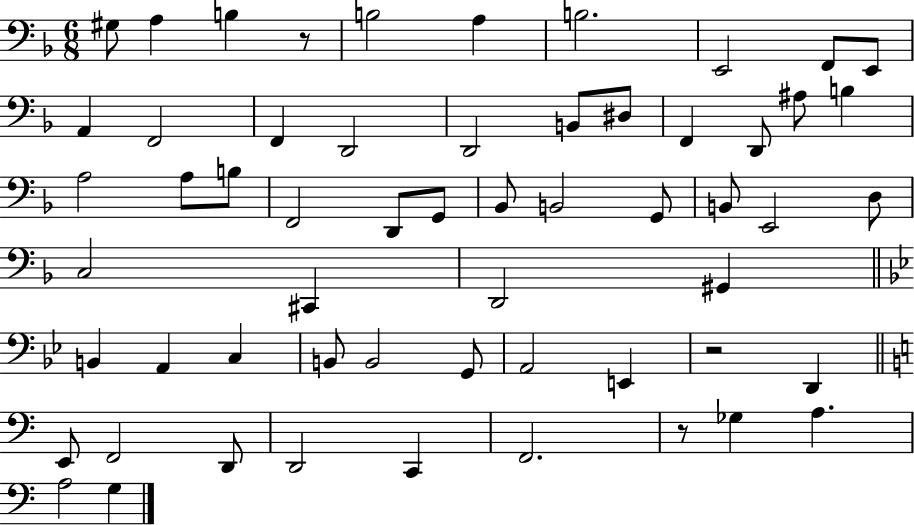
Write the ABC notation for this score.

X:1
T:
M:6/8
L:1/8
K:F clef=bass
^G, A,2 =B,2 z | =B,4 A,2 | =B,6 | E,,4 F,, E,, |
A,,2 F,,4 | F,,2 D,,4 | D,,4 =B,, ^D, | F,,2 D,, ^A, =B,2 |
A,4 A, =B, | F,,4 D,, G,, | B,, =B,,4 G,, | =B,, E,,4 D, |
C,4 ^C,,2 | D,,4 ^G,,2 ||
K:Bb clef=bass
=B,,2 A,,2 C,2 | =B,, =B,,4 G,, | A,,4 =E,,2 | z4 D,,2 ||
K:C clef=bass
E,, F,,4 D,, | D,,4 C,,2 | F,,6 | z _G,2 A,3 |
A,4 G,2 |]